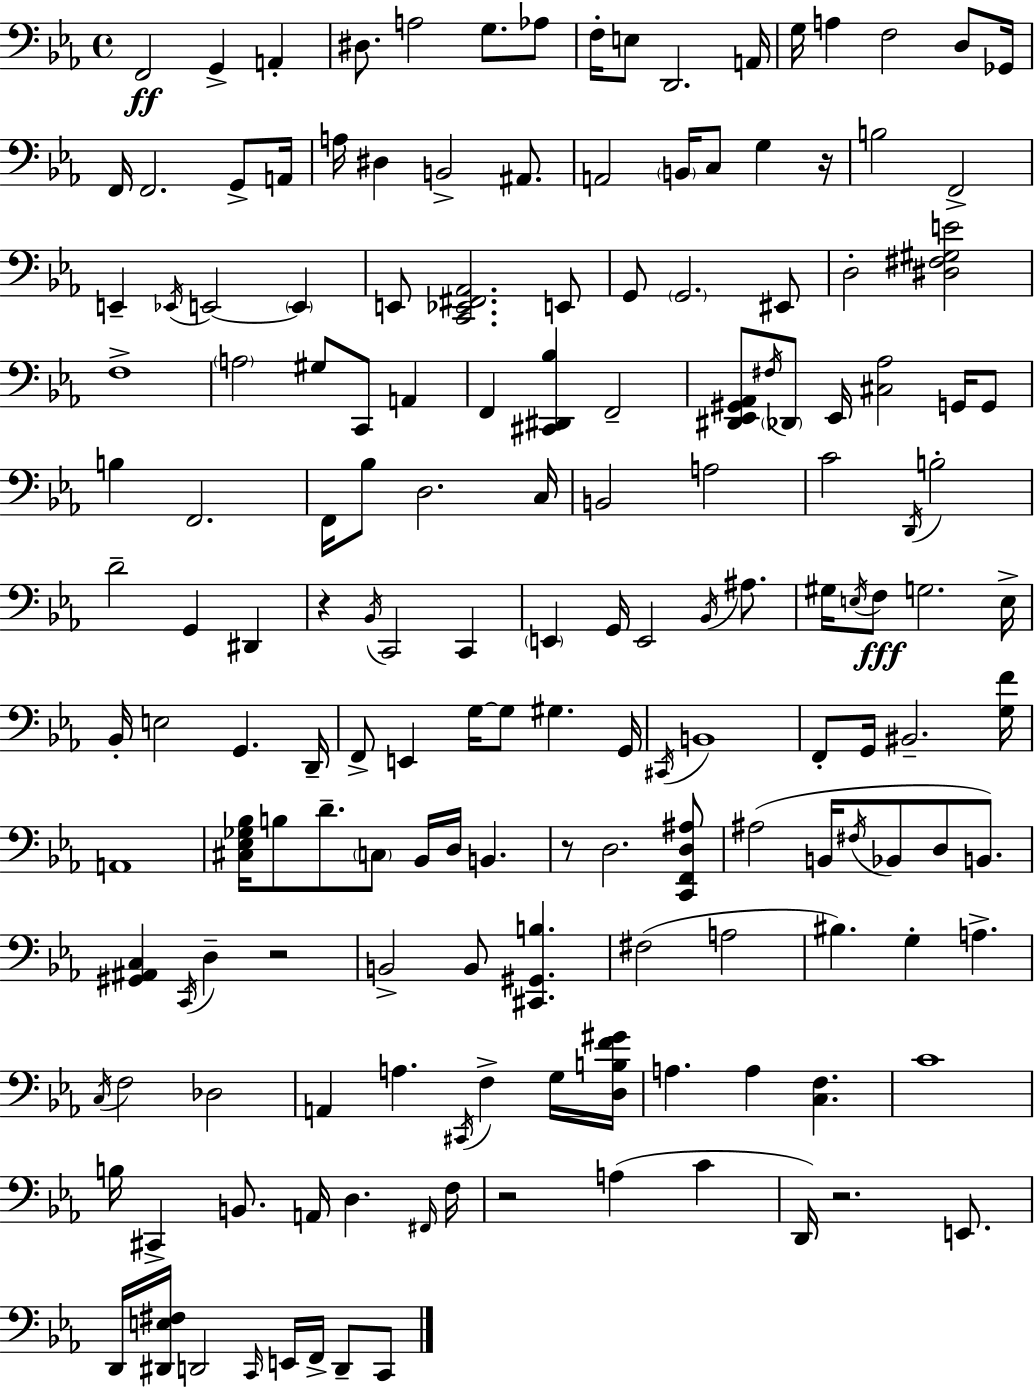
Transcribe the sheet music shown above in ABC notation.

X:1
T:
M:C
L:1/8
K:Cm clef=bass
!ff!F,,4 !accent!G,,2 .=A,,2 | ^D,3/2 =A,4 G,3/2 _A, | .F,/2 =E, D,,6 =A,,/2 | G,/2 =A,2 F,4 D, _G,,/2 |
F,,/2 F,,6 !accent!G,, =A,,/2 | =A,/2 ^D,2 !accent!=B,,4 ^A,,3/2 | =A,,4 =B,,/2 C, G,2 z/2 | =B,4 !accent!F,,4 |
!tenuto!=E,,2 {/_E,,/2} =E,,4- =E,,2 | =E,, [C,,_E,,^F,,A,,]6 =E,, | G,, G,,6 ^E,, | .D,4 [^D,^F,^G,=E]4 |
!accent!F,8 | =A,4 ^G, C,, =A,,2 | F,,2 [^C,,^D,,B,]2 !tenuto!F,,4 | [^D,,E,,^G,,A,,] {/^F,/2} _D,, E,,/2 [^C,A,]4 =G,,/2 =G,, |
=B,2 F,,6 | F,,/2 B, D,6 C,/2 | =B,,4 =A,4 | C4 {/D,,/2} .=B,4 |
!tenuto!D4 G,,2 ^D,,2 | z2 {/B,,/2} C,,4 C,,2 | =E,,2 G,,/2 =E,,4 {/B,,/2} ^A,3/2 | ^G,/2 {/=E,/2} !fff!F, =G,6 !accent!=E,/2 |
.B,,/2 =E,4 G,,3 !tenuto!D,,/2 | !accent!F,, =E,,2 G,/2- G, ^G,3 =G,,/2 | {/^C,,/2} =B,,8 | .F,, G,,/2 !tenuto!^B,,6 [G,F]/2 |
=A,,8 | [^C,E,_G,B,]/2 =B, !tenuto!D3/2 =C, _B,,/2 D,/2 =B,,3 | z D,6 [C,,F,,D,^A,] | (^A,4 =B,,/2 {/^F,/2} _B,, D, =B,,3/2) |
[^G,,^A,,C,]2 {/C,,/2} !tenuto!D,2 z4 | !accent!=B,,4 =B,, [^C,,^G,,=B,]3 | (^F,4 =A,4 | ^B,3) .G,2 !accent!=A,3 |
{/C,/2} F,4 _D,4 | =A,,2 =A,3 {/^C,,/2} !accent!F,2 G,/2 [D,=B,F^G]/2 | =A,3 =A,2 [C,F,]3 | C8 |
=B,/2 !accent!^C,,2 =B,,3/2 =A,,/2 D,3 {^F,,/2} =F,/2 | z4 (=A,2 C2 | D,,/2) z6 =E,,3/2 | D,,/2 [^D,,=E,^F,]/2 =D,,4 {C,,/2} =E,,/2 !accent!=F,,/2 !tenuto!=D,, C,, |]